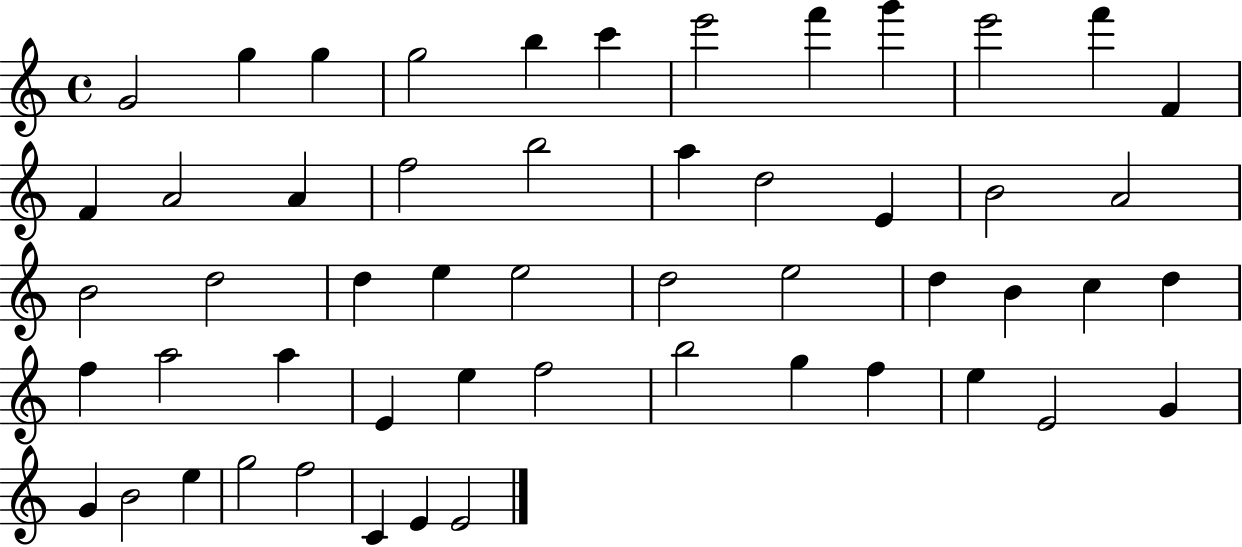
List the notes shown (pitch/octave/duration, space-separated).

G4/h G5/q G5/q G5/h B5/q C6/q E6/h F6/q G6/q E6/h F6/q F4/q F4/q A4/h A4/q F5/h B5/h A5/q D5/h E4/q B4/h A4/h B4/h D5/h D5/q E5/q E5/h D5/h E5/h D5/q B4/q C5/q D5/q F5/q A5/h A5/q E4/q E5/q F5/h B5/h G5/q F5/q E5/q E4/h G4/q G4/q B4/h E5/q G5/h F5/h C4/q E4/q E4/h